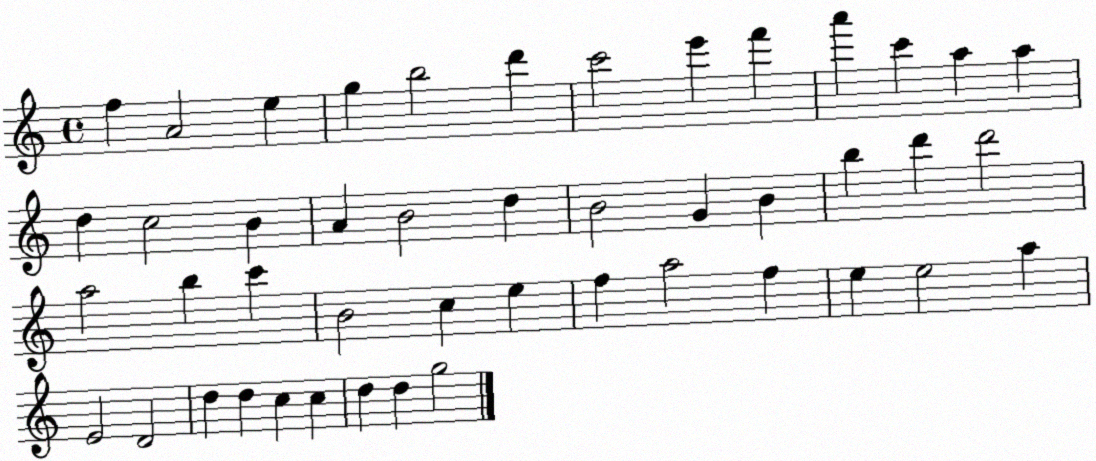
X:1
T:
M:C
L:1/8
K:C
f2 A4 e2 | g2 b4 d'2 | c'4 e'2 f'2 | a'2 c'2 a2 a2 |
d2 c4 B2 | A2 B4 d2 | B4 G2 B2 | b2 d'2 d'4 |
a4 b2 c'2 | B4 c2 e2 | f2 a4 f2 | e2 e4 a2 |
E4 D4 | d2 d2 c2 c2 | d2 d2 g4 |]